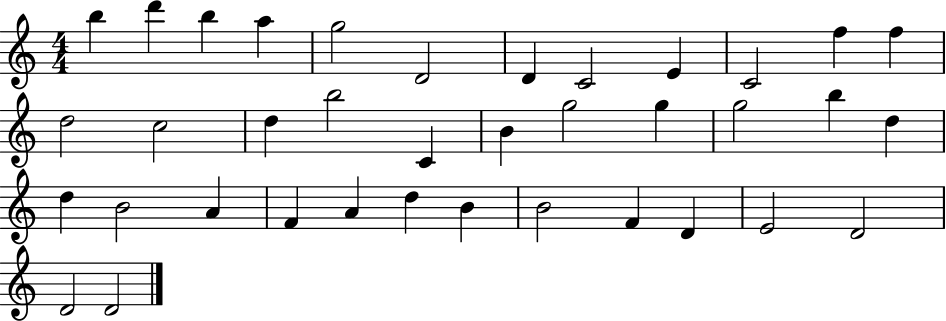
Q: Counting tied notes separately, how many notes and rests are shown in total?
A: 37